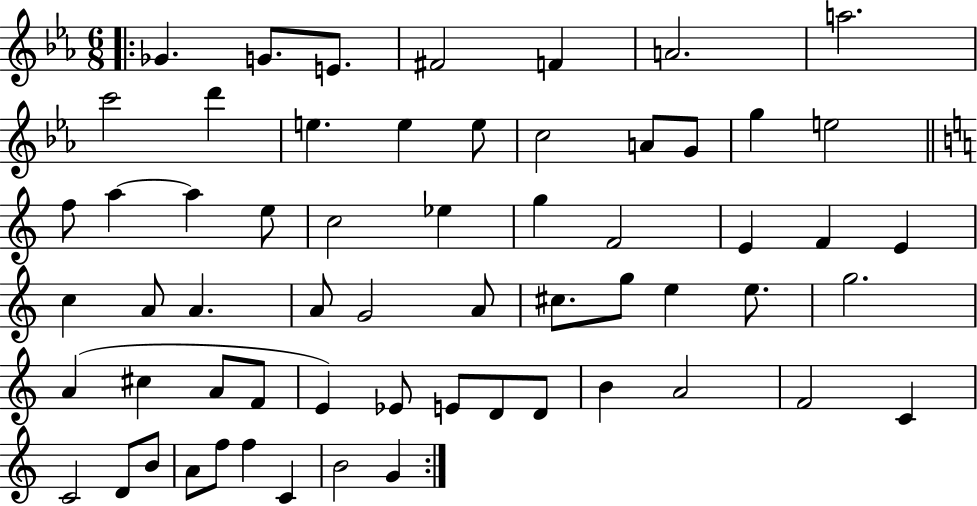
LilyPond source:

{
  \clef treble
  \numericTimeSignature
  \time 6/8
  \key ees \major
  \repeat volta 2 { \bar ".|:" ges'4. g'8. e'8. | fis'2 f'4 | a'2. | a''2. | \break c'''2 d'''4 | e''4. e''4 e''8 | c''2 a'8 g'8 | g''4 e''2 | \break \bar "||" \break \key a \minor f''8 a''4~ a''4 e''8 | c''2 ees''4 | g''4 f'2 | e'4 f'4 e'4 | \break c''4 a'8 a'4. | a'8 g'2 a'8 | cis''8. g''8 e''4 e''8. | g''2. | \break a'4( cis''4 a'8 f'8 | e'4) ees'8 e'8 d'8 d'8 | b'4 a'2 | f'2 c'4 | \break c'2 d'8 b'8 | a'8 f''8 f''4 c'4 | b'2 g'4 | }
}